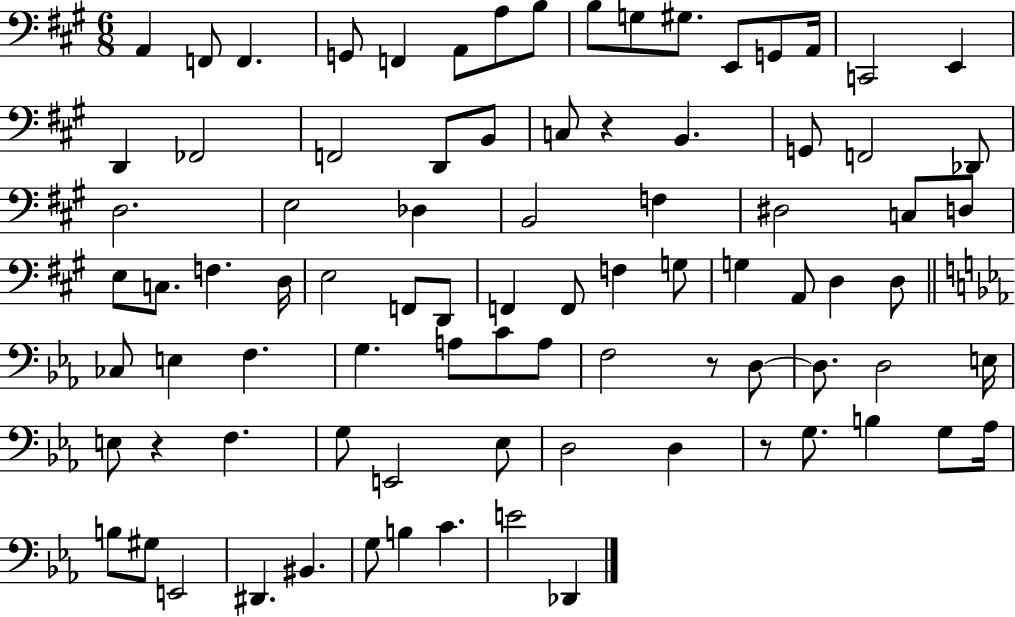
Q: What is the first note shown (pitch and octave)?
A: A2